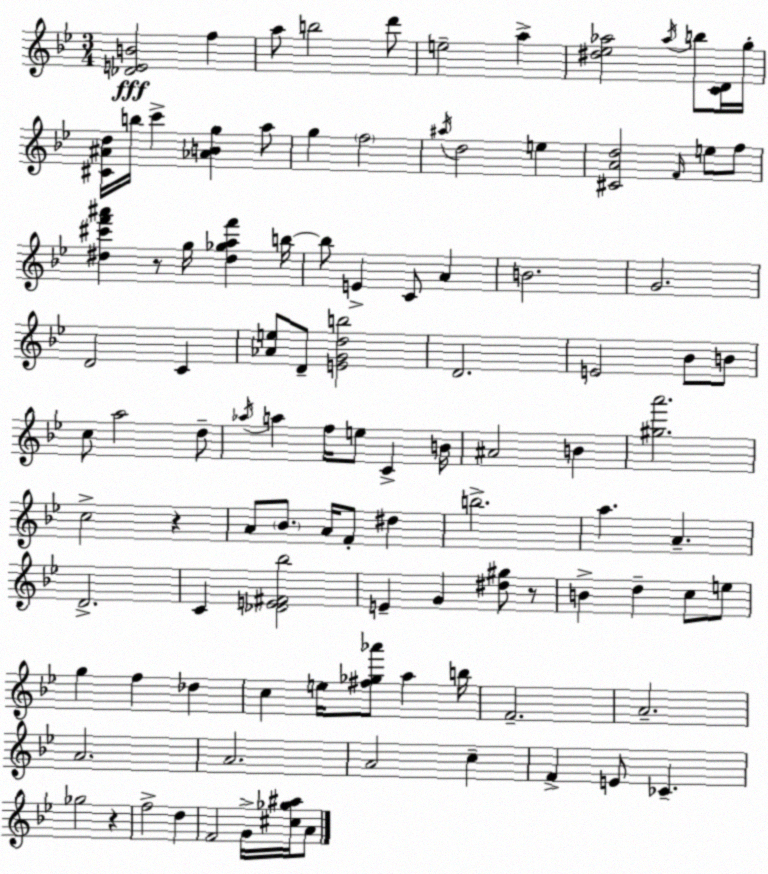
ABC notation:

X:1
T:
M:3/4
L:1/8
K:Bb
!fff![_D=E=B]4 f2 | a =b4 d' | !tenuto!=e4 !accent!a2 | [^de_a]4 {/_a/2} =b [C=D]/2 .g/2 |
[^C^Ad]/2 =b/2 !accent!=c'2 [_A=Bg]2 =a | g2 f4 | {/^a/2} d4 =e2 | [^CAd]4 {F/2} =e f |
[^d^c'f'^a']2 z g/2 [^d_g=af']2 =b/2- | =b !accent!=E2 C A2 | =B6 | G6 |
D4 C2 | [_A=e] !tenuto!D [=EGd=b]4 | D6 | =E4 B =B |
c a4 !tenuto!d | {/_a/2} =a2 f/2 =e !accent!C2 =B/2 | ^A4 =B2 | [^ga']6 |
!accent!c4 z2 | A B3/2 A/2 .F ^d2 | !accent!=b6 | a3 !tenuto!A3 |
!accent!D6 | C2 [_D=E^Fb]4 | !tenuto!=E2 G2 [^d^g] z | !accent!=B2 !tenuto!d2 c =e |
g2 f2 _d2 | c2 =e/2 [^f_g_a'] =a2 =b/2 | !tenuto!F6 | !tenuto!A6 |
A6 | A6 | A4 !tenuto!c2 | !accent!F2 =E !tenuto!_C3 |
_g4 z2 | !accent!f4 d2 | F4 !accent!G/2 [^c_g^a]/2 =A |]